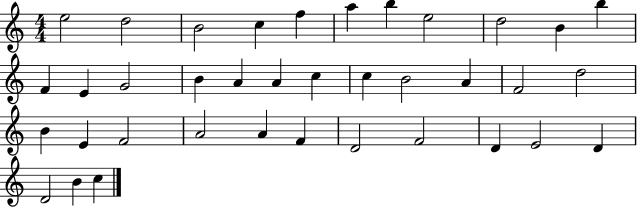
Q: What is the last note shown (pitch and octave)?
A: C5